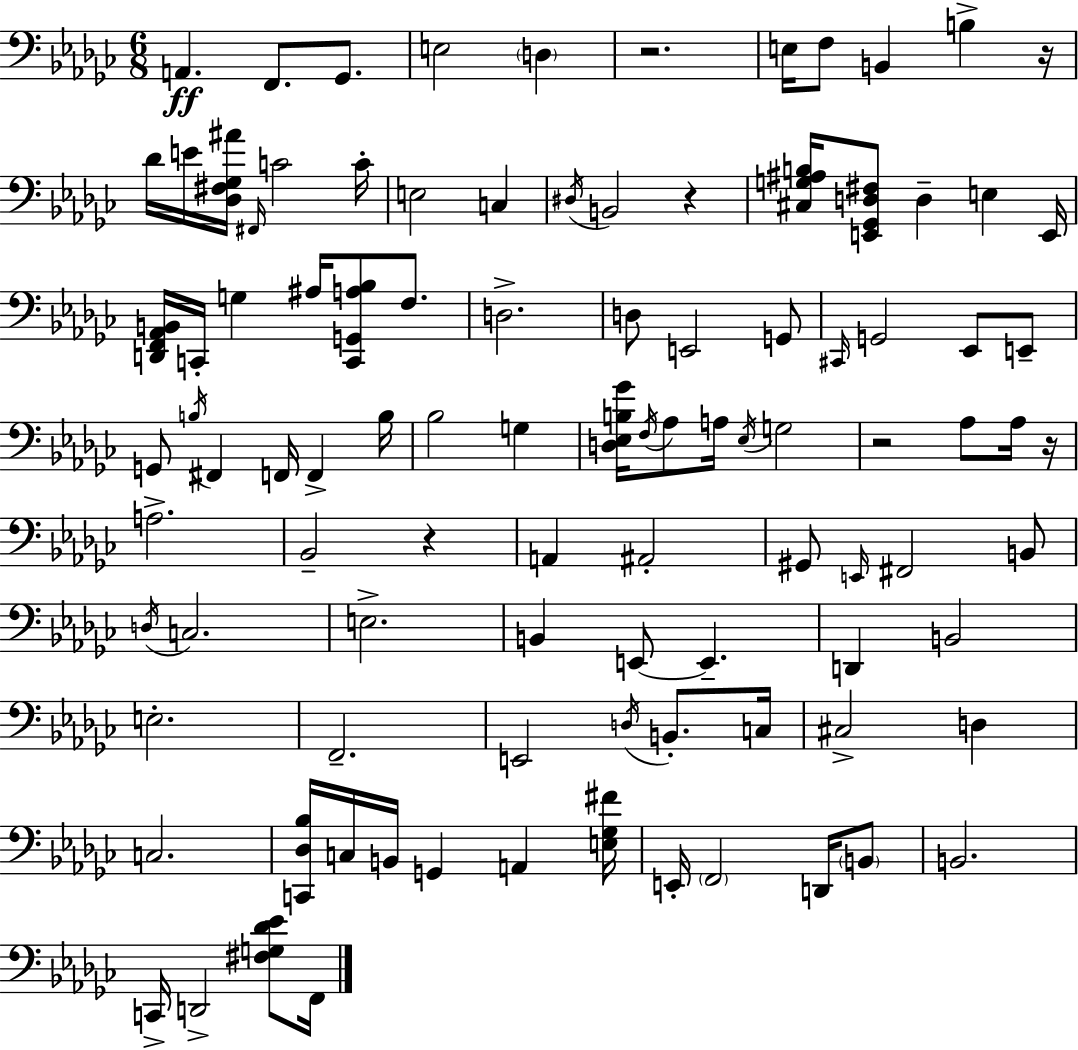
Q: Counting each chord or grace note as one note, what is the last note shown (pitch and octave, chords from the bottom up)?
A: F2